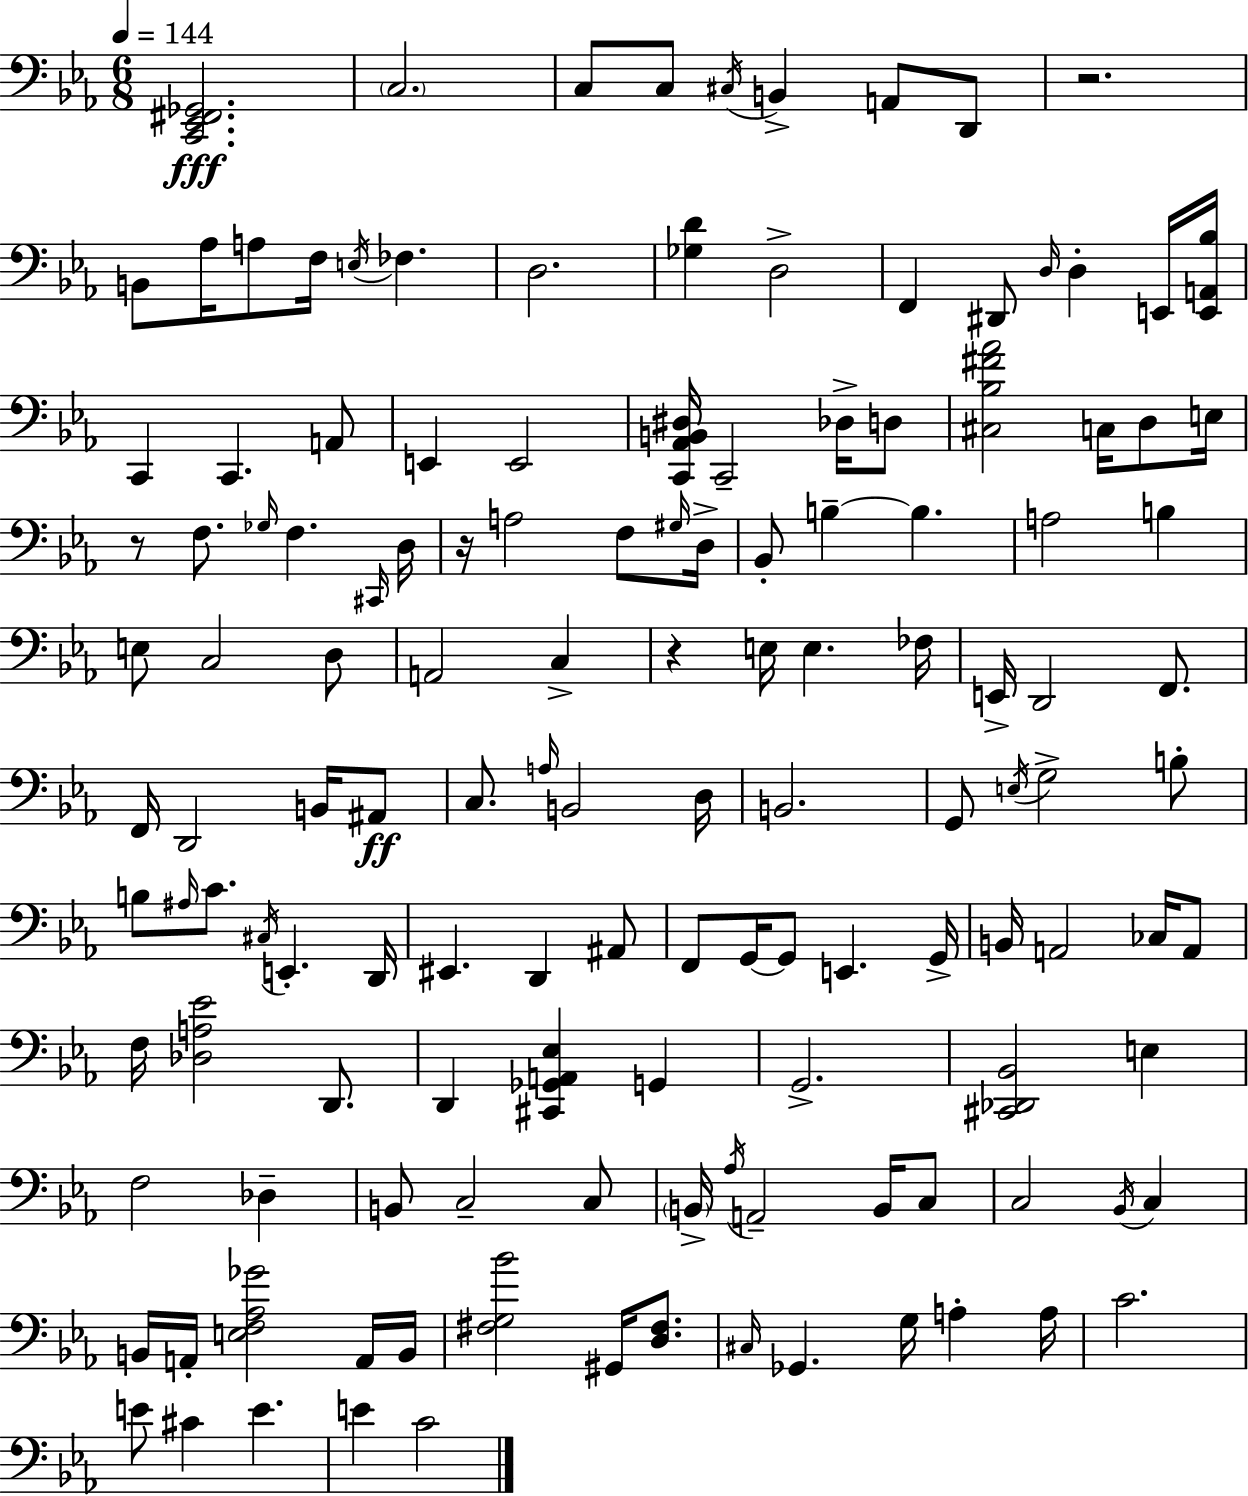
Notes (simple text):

[C2,Eb2,F#2,Gb2]/h. C3/h. C3/e C3/e {C#3/s} B2/q A2/e D2/e R/h. B2/e Ab3/s A3/e F3/s {E3/s} Fb3/q. D3/h. [Gb3,D4]/q D3/h F2/q D#2/e {D3/s} D3/q E2/s [E2,A2,Bb3]/s C2/q C2/q. A2/e E2/q E2/h [C2,Ab2,B2,D#3]/s C2/h Db3/s D3/e [C#3,Bb3,F#4,Ab4]/h C3/s D3/e E3/s R/e F3/e. {Gb3/s} F3/q. {C#2/s} D3/s R/s A3/h F3/e {G#3/s} D3/s Bb2/e B3/q B3/q. A3/h B3/q E3/e C3/h D3/e A2/h C3/q R/q E3/s E3/q. Fb3/s E2/s D2/h F2/e. F2/s D2/h B2/s A#2/e C3/e. {A3/s} B2/h D3/s B2/h. G2/e {E3/s} G3/h B3/e B3/e {A#3/s} C4/e. {C#3/s} E2/q. D2/s E#2/q. D2/q A#2/e F2/e G2/s G2/e E2/q. G2/s B2/s A2/h Cb3/s A2/e F3/s [Db3,A3,Eb4]/h D2/e. D2/q [C#2,Gb2,A2,Eb3]/q G2/q G2/h. [C#2,Db2,Bb2]/h E3/q F3/h Db3/q B2/e C3/h C3/e B2/s {Ab3/s} A2/h B2/s C3/e C3/h {Bb2/s} C3/q B2/s A2/s [E3,F3,Ab3,Gb4]/h A2/s B2/s [F#3,G3,Bb4]/h G#2/s [D3,F#3]/e. {C#3/s} Gb2/q. G3/s A3/q A3/s C4/h. E4/e C#4/q E4/q. E4/q C4/h